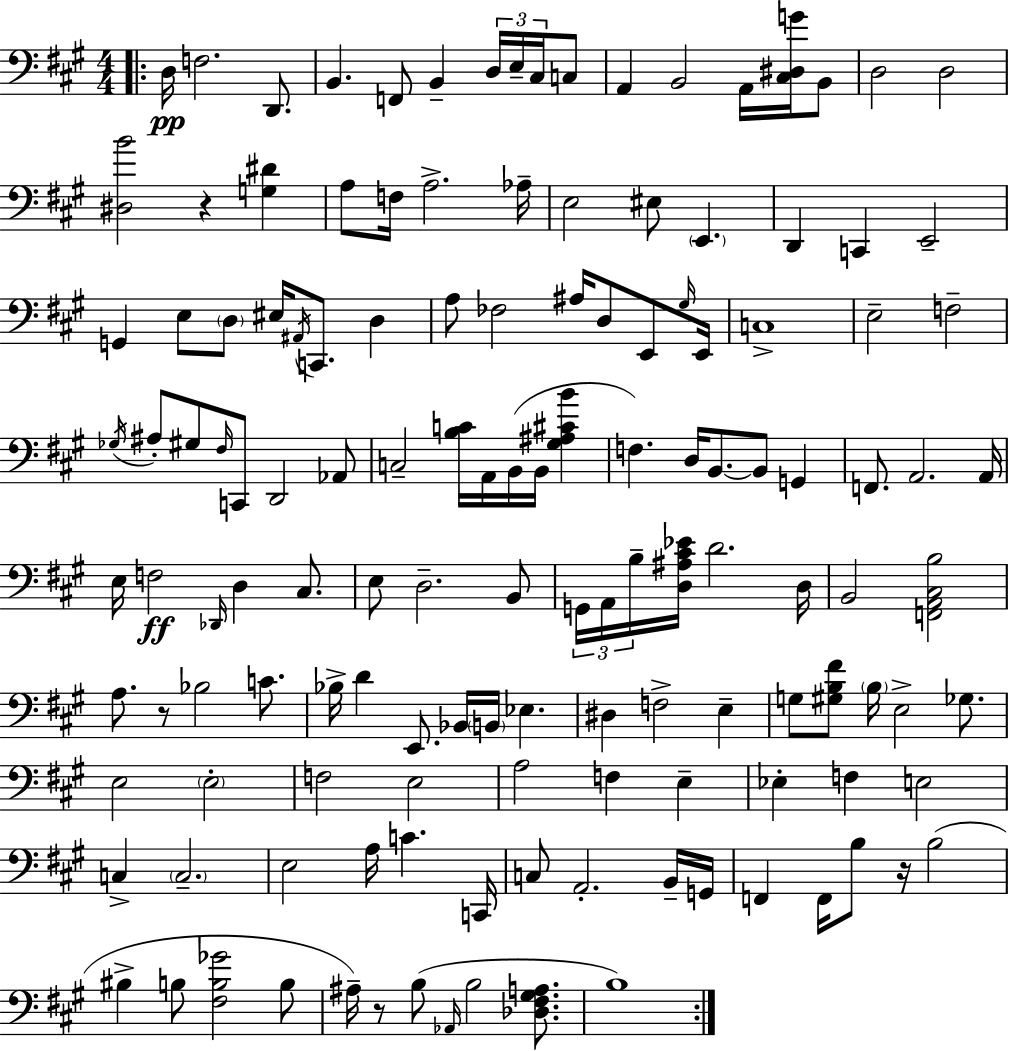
{
  \clef bass
  \numericTimeSignature
  \time 4/4
  \key a \major
  \repeat volta 2 { \bar ".|:" d16\pp f2. d,8. | b,4. f,8 b,4-- \tuplet 3/2 { d16 e16-- cis16 } c8 | a,4 b,2 a,16 <cis dis g'>16 b,8 | d2 d2 | \break <dis b'>2 r4 <g dis'>4 | a8 f16 a2.-> aes16-- | e2 eis8 \parenthesize e,4. | d,4 c,4 e,2-- | \break g,4 e8 \parenthesize d8 eis16 \acciaccatura { ais,16 } c,8. d4 | a8 fes2 ais16 d8 e,8 \grace { gis16 } e,16 | c1-> | e2-- f2-- | \break \acciaccatura { ges16 } ais8-. gis8 \grace { fis16 } c,8 d,2 aes,8 | c2-- <b c'>16 a,16 b,16( b,16 <gis ais cis' b'>4 | f4.) d16 b,8.~ b,8 g,4 | f,8. a,2. a,16 | \break e16 f2\ff \grace { des,16 } d4 cis8. | e8 d2.-- b,8 | \tuplet 3/2 { g,16 a,16 b16-- } <d ais cis' ees'>16 d'2. d16 | b,2 <f, a, cis b>2 | \break a8. r8 bes2 c'8. | bes16-> d'4 e,8. bes,16 \parenthesize b,16 ees4. | dis4 f2-> e4-- | g8 <gis b fis'>8 \parenthesize b16 e2-> ges8. | \break e2 \parenthesize e2-. | f2 e2 | a2 f4 e4-- | ees4-. f4 e2 | \break c4-> \parenthesize c2.-- | e2 a16 c'4. c,16 | c8 a,2.-. b,16-- g,16 | f,4 f,16 b8 r16 b2( | \break bis4-> b8 <fis b ges'>2 b8 | ais16--) r8 b8( \grace { aes,16 } b2 <des fis gis a>8. | b1) | }
}